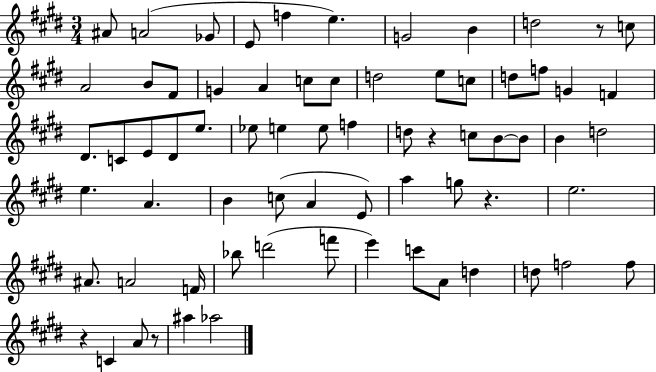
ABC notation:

X:1
T:
M:3/4
L:1/8
K:E
^A (=A4 _G | E =f2 e3) | =G4 B2 | =d4 z =c |
A4 B F | =G2 A2 =c =c | =d4 e =c | =d =f =G2 =F2 |
D3/2 =C E D e3/2 | _e =e2 =e =f2 | =d z2 =c B- B | B2 =d4 |
e3 A3 | B2 (=c A2 E) | a2 =g z3 | e6 |
^A3/2 =A4 =F/2 | _b (=d'4 =f' | e'2) =c' A =d2 | =d =f4 =f |
z2 =C2 A z | ^a2 _a4 |]